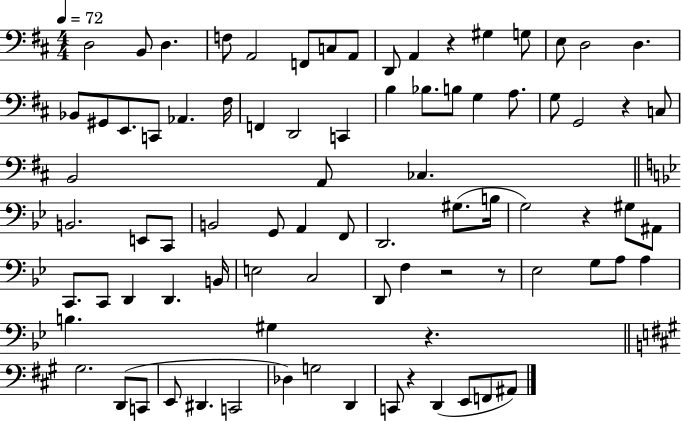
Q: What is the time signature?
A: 4/4